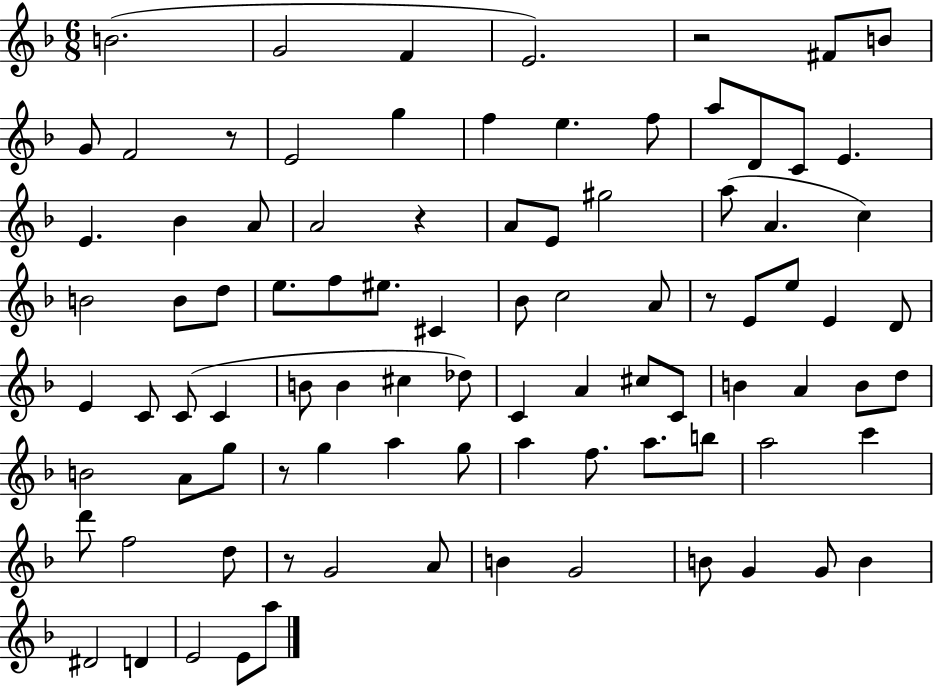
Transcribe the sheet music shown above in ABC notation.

X:1
T:
M:6/8
L:1/8
K:F
(=B6 | G4 F2 | E6) | z4 ^F =B |
G F4 z | E4 g2 | f2 e3 f | a D C E3 |
E3 B2 A | A4 z2 | A E ^g4 | (a A3 c2) |
=B4 =B d | e3/2 f ^e3/2 ^C2 | B c4 A | z E e E2 D |
E2 C (C C2 | =B =B2 ^c2 _d) | C2 A2 ^c =C | =B2 A2 =B d |
=B4 A g | z g2 a2 g | a2 f3/2 a3/2 =b | a4 c'2 |
d' f4 d | z G4 A | =B2 G4 | =B G2 G =B2 |
^D4 =D2 | E4 E a |]